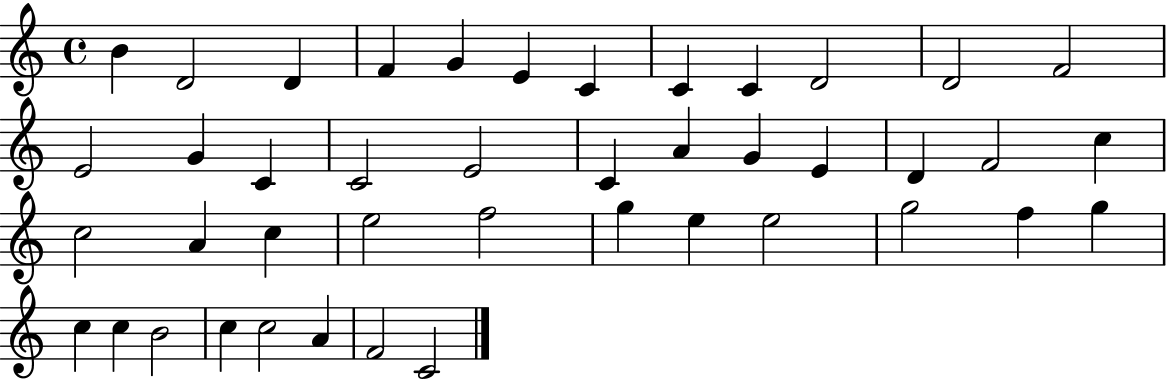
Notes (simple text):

B4/q D4/h D4/q F4/q G4/q E4/q C4/q C4/q C4/q D4/h D4/h F4/h E4/h G4/q C4/q C4/h E4/h C4/q A4/q G4/q E4/q D4/q F4/h C5/q C5/h A4/q C5/q E5/h F5/h G5/q E5/q E5/h G5/h F5/q G5/q C5/q C5/q B4/h C5/q C5/h A4/q F4/h C4/h